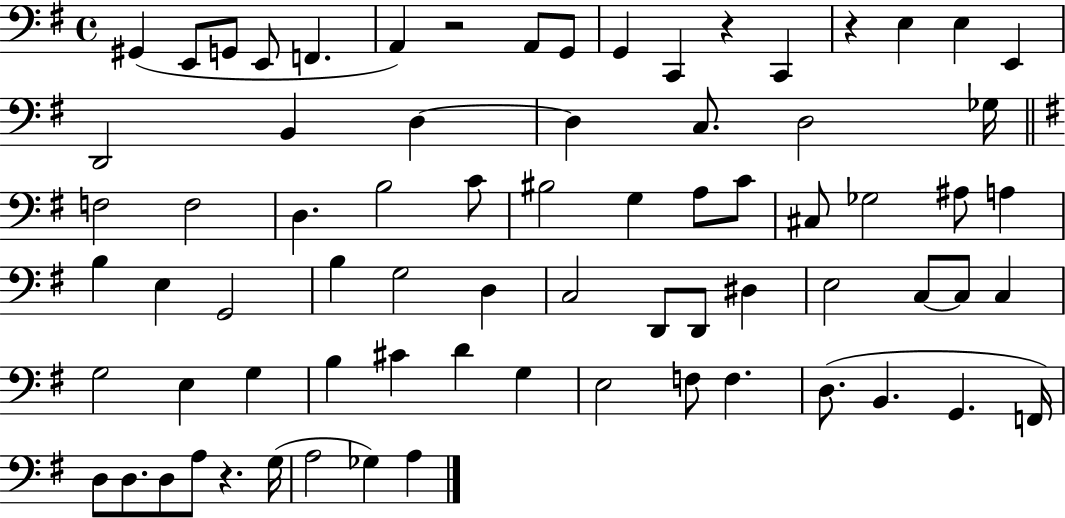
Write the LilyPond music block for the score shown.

{
  \clef bass
  \time 4/4
  \defaultTimeSignature
  \key g \major
  gis,4( e,8 g,8 e,8 f,4. | a,4) r2 a,8 g,8 | g,4 c,4 r4 c,4 | r4 e4 e4 e,4 | \break d,2 b,4 d4~ | d4 c8. d2 ges16 | \bar "||" \break \key e \minor f2 f2 | d4. b2 c'8 | bis2 g4 a8 c'8 | cis8 ges2 ais8 a4 | \break b4 e4 g,2 | b4 g2 d4 | c2 d,8 d,8 dis4 | e2 c8~ c8 c4 | \break g2 e4 g4 | b4 cis'4 d'4 g4 | e2 f8 f4. | d8.( b,4. g,4. f,16) | \break d8 d8. d8 a8 r4. g16( | a2 ges4) a4 | \bar "|."
}